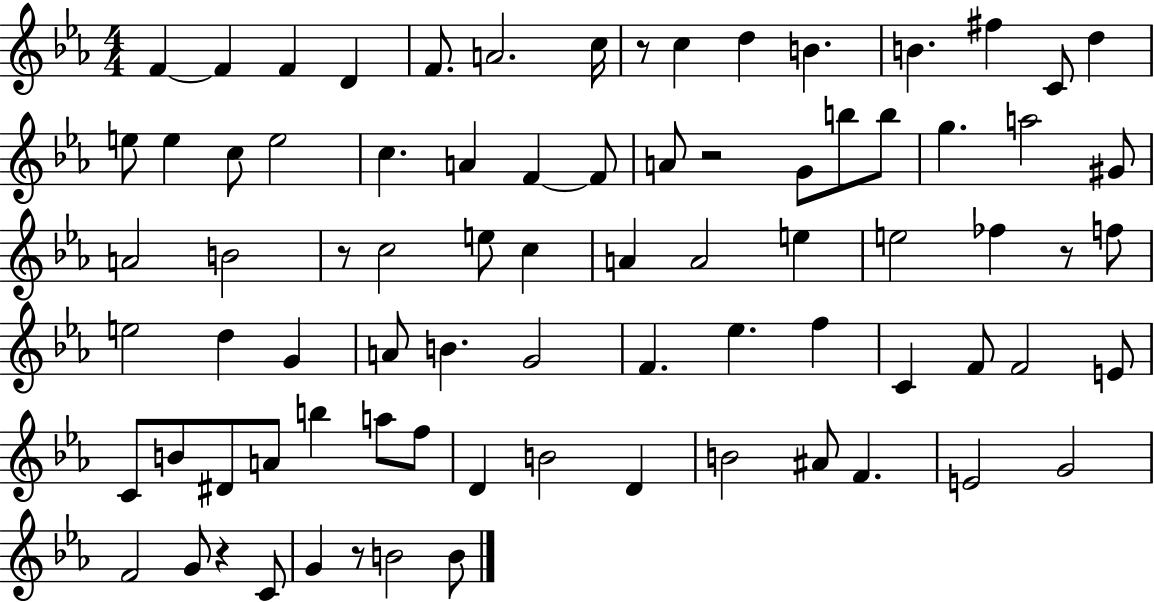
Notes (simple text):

F4/q F4/q F4/q D4/q F4/e. A4/h. C5/s R/e C5/q D5/q B4/q. B4/q. F#5/q C4/e D5/q E5/e E5/q C5/e E5/h C5/q. A4/q F4/q F4/e A4/e R/h G4/e B5/e B5/e G5/q. A5/h G#4/e A4/h B4/h R/e C5/h E5/e C5/q A4/q A4/h E5/q E5/h Fb5/q R/e F5/e E5/h D5/q G4/q A4/e B4/q. G4/h F4/q. Eb5/q. F5/q C4/q F4/e F4/h E4/e C4/e B4/e D#4/e A4/e B5/q A5/e F5/e D4/q B4/h D4/q B4/h A#4/e F4/q. E4/h G4/h F4/h G4/e R/q C4/e G4/q R/e B4/h B4/e